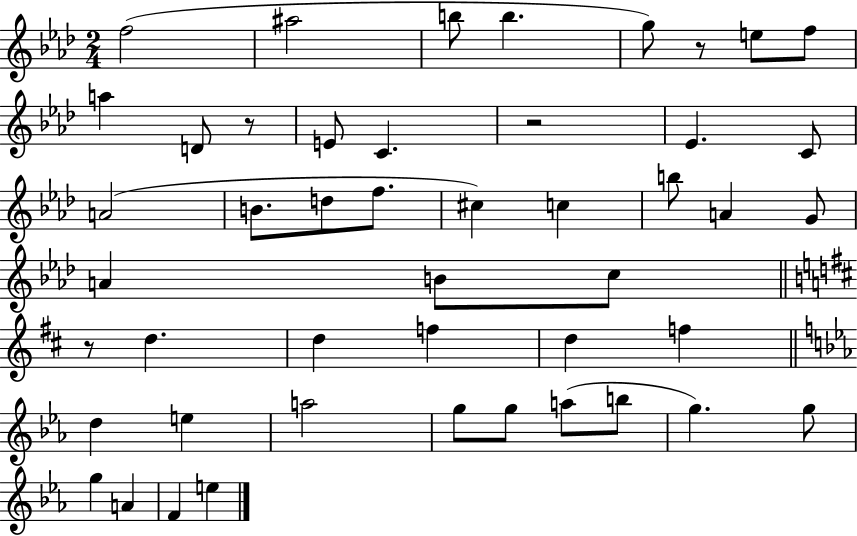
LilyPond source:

{
  \clef treble
  \numericTimeSignature
  \time 2/4
  \key aes \major
  f''2( | ais''2 | b''8 b''4. | g''8) r8 e''8 f''8 | \break a''4 d'8 r8 | e'8 c'4. | r2 | ees'4. c'8 | \break a'2( | b'8. d''8 f''8. | cis''4) c''4 | b''8 a'4 g'8 | \break a'4 b'8 c''8 | \bar "||" \break \key d \major r8 d''4. | d''4 f''4 | d''4 f''4 | \bar "||" \break \key c \minor d''4 e''4 | a''2 | g''8 g''8 a''8( b''8 | g''4.) g''8 | \break g''4 a'4 | f'4 e''4 | \bar "|."
}